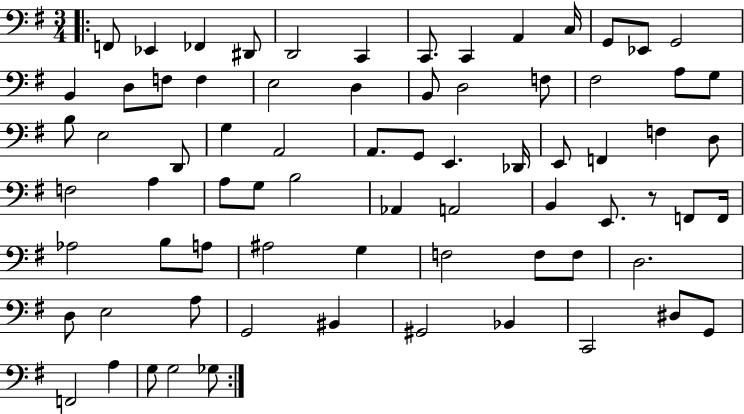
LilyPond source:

{
  \clef bass
  \numericTimeSignature
  \time 3/4
  \key g \major
  \repeat volta 2 { \bar ".|:" f,8 ees,4 fes,4 dis,8 | d,2 c,4 | c,8. c,4 a,4 c16 | g,8 ees,8 g,2 | \break b,4 d8 f8 f4 | e2 d4 | b,8 d2 f8 | fis2 a8 g8 | \break b8 e2 d,8 | g4 a,2 | a,8. g,8 e,4. des,16 | e,8 f,4 f4 d8 | \break f2 a4 | a8 g8 b2 | aes,4 a,2 | b,4 e,8. r8 f,8 f,16 | \break aes2 b8 a8 | ais2 g4 | f2 f8 f8 | d2. | \break d8 e2 a8 | g,2 bis,4 | gis,2 bes,4 | c,2 dis8 g,8 | \break f,2 a4 | g8 g2 ges8 | }
}